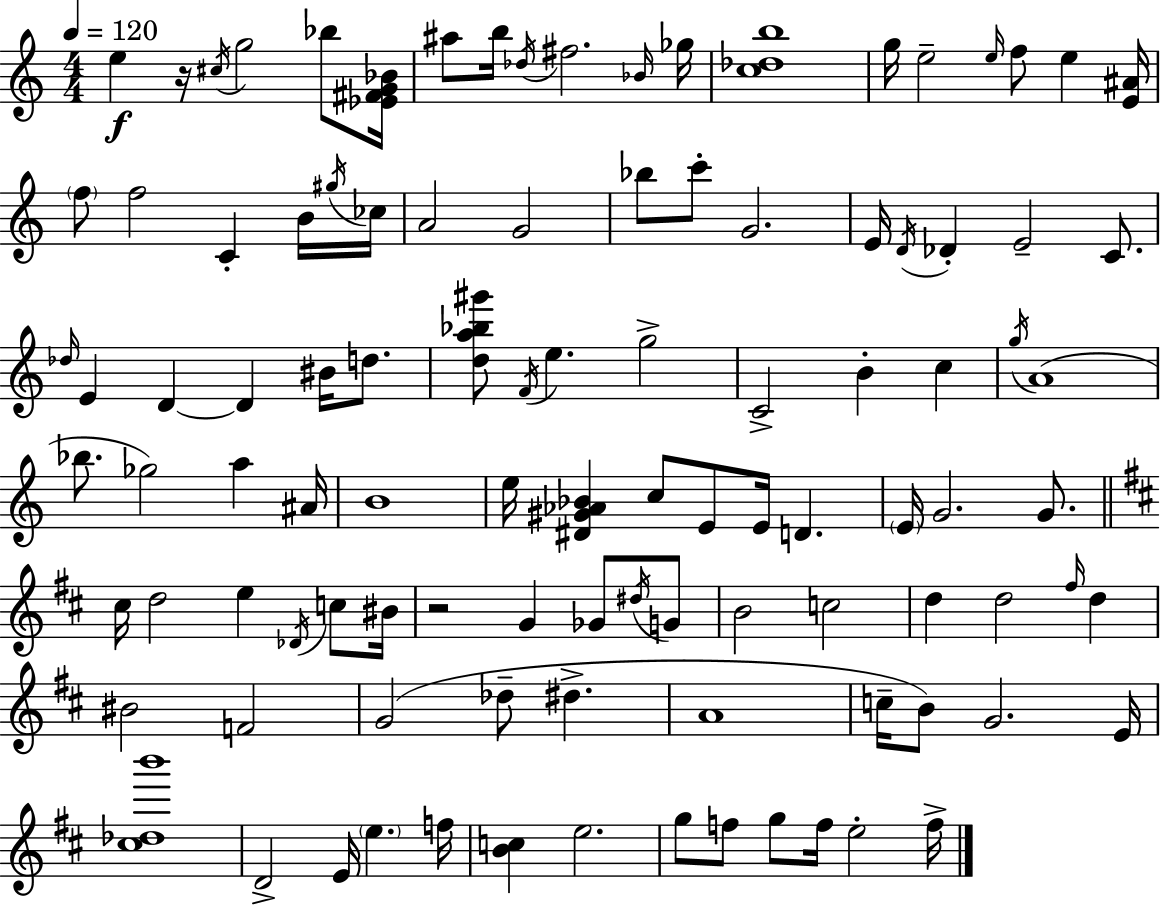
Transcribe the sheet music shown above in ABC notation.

X:1
T:
M:4/4
L:1/8
Q:1/4=120
K:C
!f!e2 z/2 {/^c/2} g4 _b [_E^FG_B]/2 | ^a b/2 {/_d/2} ^f6 {_B/2} _g/2 | [c_db]8 | g/2 !tenuto!e4 {e/2} f e2 [E^A]/2 |
f f4 .C2 B/2 {/^g/2} _c/2 | A4 G4 | _b .c' G6 | E/2 {/D/2} ._D2 !tenuto!E4 C3/2 |
{_d/2} E2 =D2- =D2 ^B/2 =d3/2 | [da_b^g'] {/F/2} e3 !accent!=g4 | !accent!C4 .B2 c2 | {/g/2} (A8 |
_b3/2 _g4) a2 ^A/2 | B8 | e/2 [^D^G_A_B]2 c E E/2 =D3 | E/2 G6 G3/2 ||
K:D
c/2 d4 e2 {/_D/2} =c ^B/2 | z4 G2 _G {/^d/2} =G | B4 =c4 | d2 d4 {f/2} d2 |
^B4 =F4 | (G4 !tenuto!_d !accent!^d3 | A8 | !tenuto!=c/2 B) G6 E/2 |
[c_db']8 | !accent!D4 E/2 e3 =f/2 | [B=c]2 e6 | g =f g =f/2 .e4 !accent!=f/2 |]